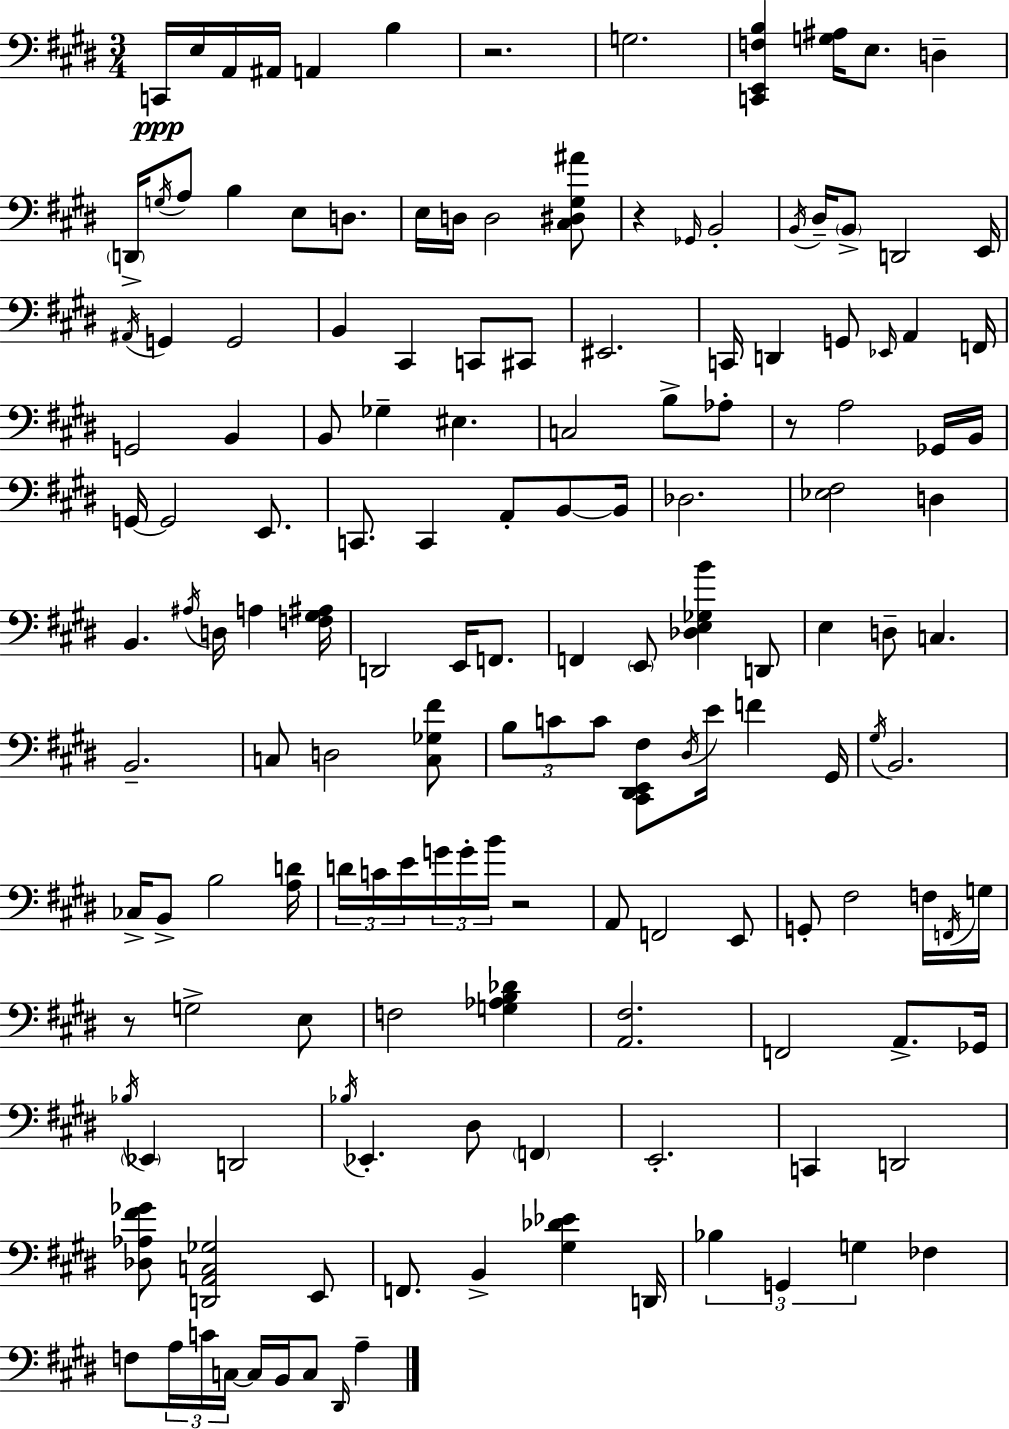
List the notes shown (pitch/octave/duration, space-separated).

C2/s E3/s A2/s A#2/s A2/q B3/q R/h. G3/h. [C2,E2,F3,B3]/q [G3,A#3]/s E3/e. D3/q D2/s {G3/s} A3/e B3/q E3/e D3/e. E3/s D3/s D3/h [C#3,D#3,G#3,A#4]/e R/q {Gb2/s} B2/h {B2/s} D#3/s B2/e D2/h E2/s {A#2/s} G2/q G2/h B2/q C#2/q C2/e C#2/e E#2/h. C2/s D2/q G2/e {Eb2/s} A2/q F2/s G2/h B2/q B2/e Gb3/q E#3/q. C3/h B3/e Ab3/e R/e A3/h Gb2/s B2/s G2/s G2/h E2/e. C2/e. C2/q A2/e B2/e B2/s Db3/h. [Eb3,F#3]/h D3/q B2/q. {A#3/s} D3/s A3/q [F3,G#3,A#3]/s D2/h E2/s F2/e. F2/q E2/e [Db3,E3,Gb3,B4]/q D2/e E3/q D3/e C3/q. B2/h. C3/e D3/h [C3,Gb3,F#4]/e 3(B3/e C4/e C4/e) [C#2,D#2,E2,F#3]/e {D#3/s} E4/s F4/q G#2/s {G#3/s} B2/h. Cb3/s B2/e B3/h [A3,D4]/s 3(D4/s C4/s E4/s) 3(G4/s G4/s B4/s) R/h A2/e F2/h E2/e G2/e F#3/h F3/s {F2/s} G3/s R/e G3/h E3/e F3/h [G3,Ab3,B3,Db4]/q [A2,F#3]/h. F2/h A2/e. Gb2/s {Bb3/s} Eb2/q D2/h {Bb3/s} Eb2/q. D#3/e F2/q E2/h. C2/q D2/h [Db3,Ab3,F#4,Gb4]/e [D2,A2,C3,Gb3]/h E2/e F2/e. B2/q [G#3,Db4,Eb4]/q D2/s 3(Bb3/q G2/q G3/q) Fb3/q F3/e 3(A3/s C4/s C3/s) C3/s B2/s C3/e {D#2/s} A3/q